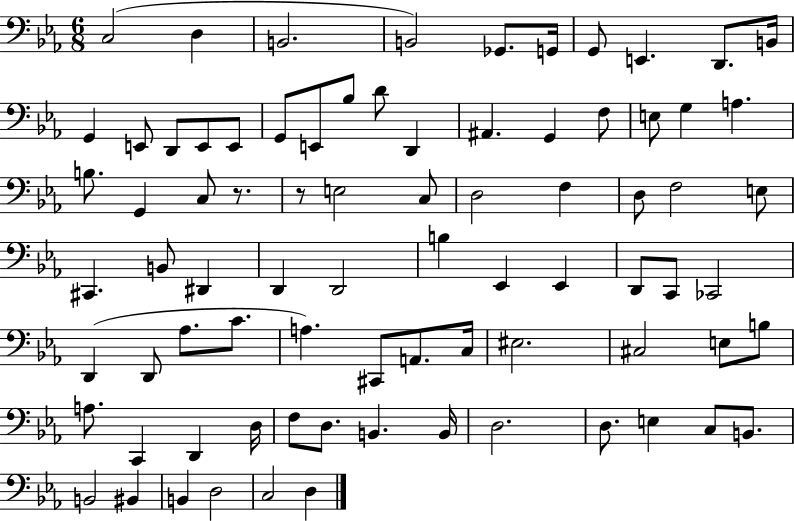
C3/h D3/q B2/h. B2/h Gb2/e. G2/s G2/e E2/q. D2/e. B2/s G2/q E2/e D2/e E2/e E2/e G2/e E2/e Bb3/e D4/e D2/q A#2/q. G2/q F3/e E3/e G3/q A3/q. B3/e. G2/q C3/e R/e. R/e E3/h C3/e D3/h F3/q D3/e F3/h E3/e C#2/q. B2/e D#2/q D2/q D2/h B3/q Eb2/q Eb2/q D2/e C2/e Cb2/h D2/q D2/e Ab3/e. C4/e. A3/q. C#2/e A2/e. C3/s E#3/h. C#3/h E3/e B3/e A3/e. C2/q D2/q D3/s F3/e D3/e. B2/q. B2/s D3/h. D3/e. E3/q C3/e B2/e. B2/h B#2/q B2/q D3/h C3/h D3/q